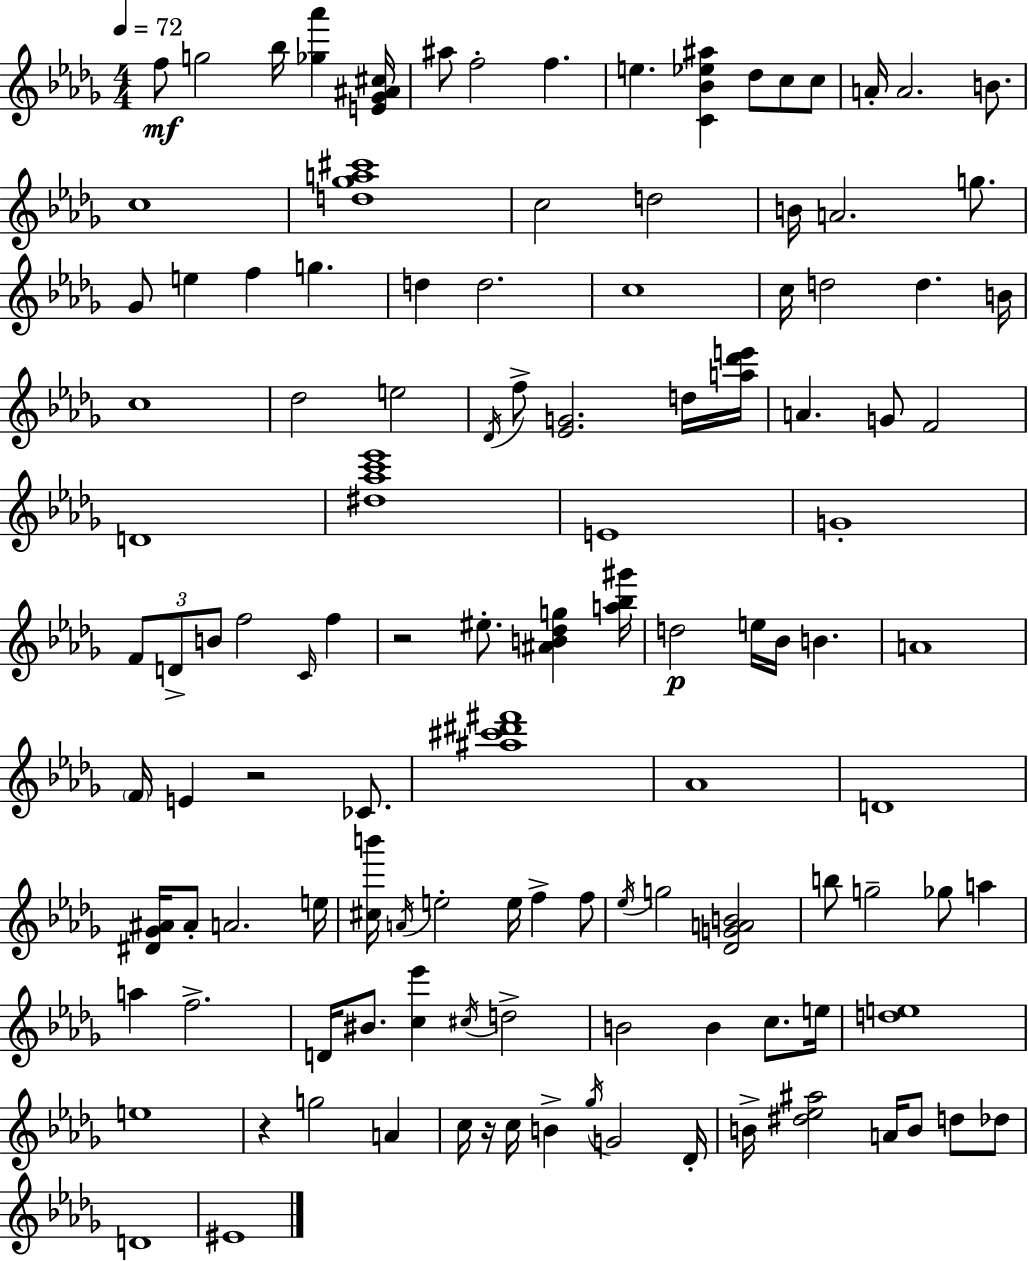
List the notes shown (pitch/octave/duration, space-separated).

F5/e G5/h Bb5/s [Gb5,Ab6]/q [E4,Gb4,A#4,C#5]/s A#5/e F5/h F5/q. E5/q. [C4,Bb4,Eb5,A#5]/q Db5/e C5/e C5/e A4/s A4/h. B4/e. C5/w [D5,Gb5,A5,C#6]/w C5/h D5/h B4/s A4/h. G5/e. Gb4/e E5/q F5/q G5/q. D5/q D5/h. C5/w C5/s D5/h D5/q. B4/s C5/w Db5/h E5/h {Db4/s} F5/e [Eb4,G4]/h. D5/s [A5,Db6,E6]/s A4/q. G4/e F4/h D4/w [D#5,Ab5,C6,Eb6]/w E4/w G4/w 3(F4/e D4/e B4/e) F5/h {C4/s} F5/q R/h E#5/e. [A#4,B4,Db5,G5]/q [A5,Bb5,G#6]/s D5/h E5/s Bb4/s B4/q. A4/w F4/s E4/q R/h Cb4/e. [A#5,C#6,D#6,F#6]/w Ab4/w D4/w [D#4,Gb4,A#4]/s A#4/e A4/h. E5/s [C#5,B6]/s {A4/s} E5/h E5/s F5/q F5/e {Eb5/s} G5/h [Db4,G4,A4,B4]/h B5/e G5/h Gb5/e A5/q A5/q F5/h. D4/s B#4/e. [C5,Eb6]/q {C#5/s} D5/h B4/h B4/q C5/e. E5/s [D5,E5]/w E5/w R/q G5/h A4/q C5/s R/s C5/s B4/q {Gb5/s} G4/h Db4/s B4/s [D#5,Eb5,A#5]/h A4/s B4/e D5/e Db5/e D4/w E#4/w